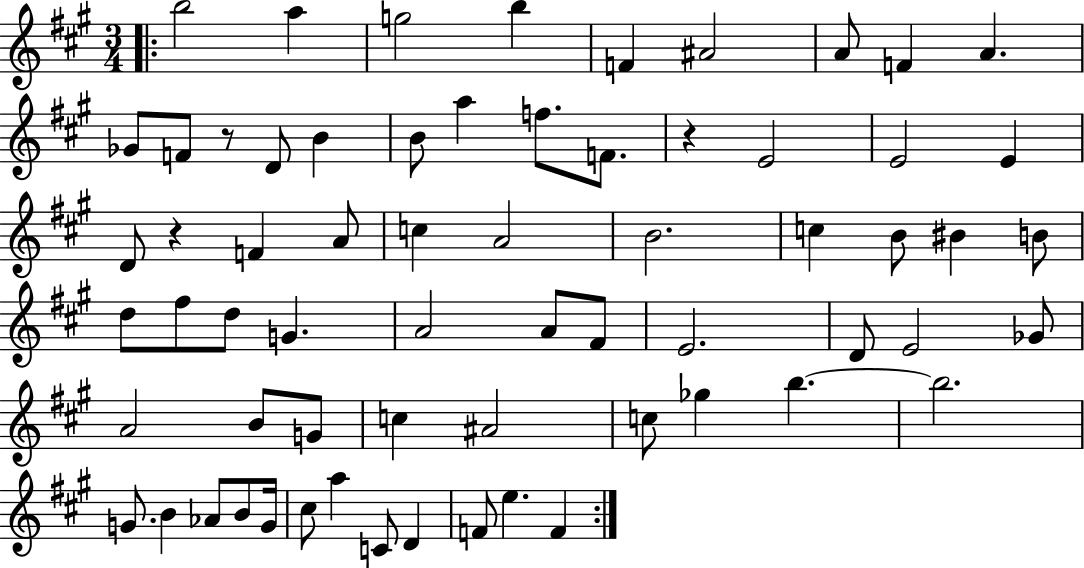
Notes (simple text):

B5/h A5/q G5/h B5/q F4/q A#4/h A4/e F4/q A4/q. Gb4/e F4/e R/e D4/e B4/q B4/e A5/q F5/e. F4/e. R/q E4/h E4/h E4/q D4/e R/q F4/q A4/e C5/q A4/h B4/h. C5/q B4/e B#4/q B4/e D5/e F#5/e D5/e G4/q. A4/h A4/e F#4/e E4/h. D4/e E4/h Gb4/e A4/h B4/e G4/e C5/q A#4/h C5/e Gb5/q B5/q. B5/h. G4/e. B4/q Ab4/e B4/e G4/s C#5/e A5/q C4/e D4/q F4/e E5/q. F4/q